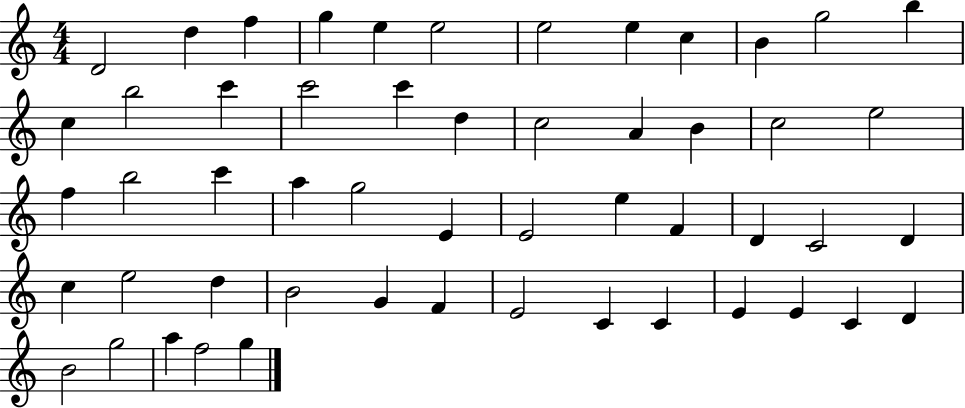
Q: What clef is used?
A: treble